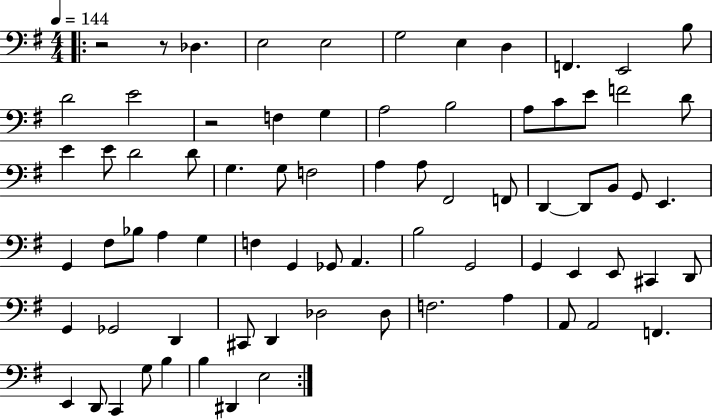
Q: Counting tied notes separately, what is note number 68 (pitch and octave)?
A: G3